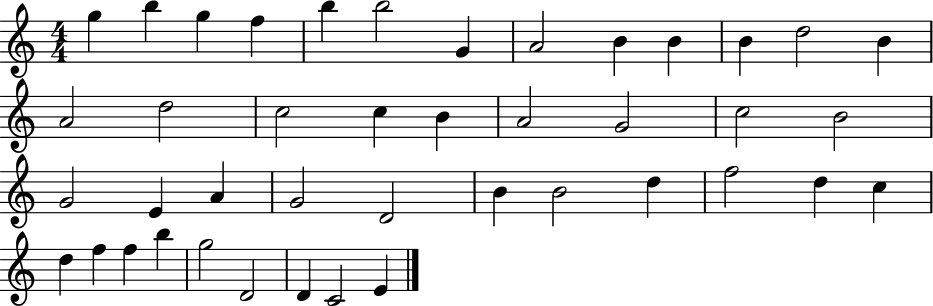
G5/q B5/q G5/q F5/q B5/q B5/h G4/q A4/h B4/q B4/q B4/q D5/h B4/q A4/h D5/h C5/h C5/q B4/q A4/h G4/h C5/h B4/h G4/h E4/q A4/q G4/h D4/h B4/q B4/h D5/q F5/h D5/q C5/q D5/q F5/q F5/q B5/q G5/h D4/h D4/q C4/h E4/q